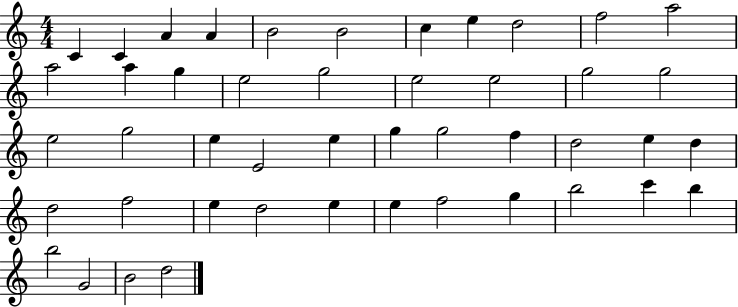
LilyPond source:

{
  \clef treble
  \numericTimeSignature
  \time 4/4
  \key c \major
  c'4 c'4 a'4 a'4 | b'2 b'2 | c''4 e''4 d''2 | f''2 a''2 | \break a''2 a''4 g''4 | e''2 g''2 | e''2 e''2 | g''2 g''2 | \break e''2 g''2 | e''4 e'2 e''4 | g''4 g''2 f''4 | d''2 e''4 d''4 | \break d''2 f''2 | e''4 d''2 e''4 | e''4 f''2 g''4 | b''2 c'''4 b''4 | \break b''2 g'2 | b'2 d''2 | \bar "|."
}